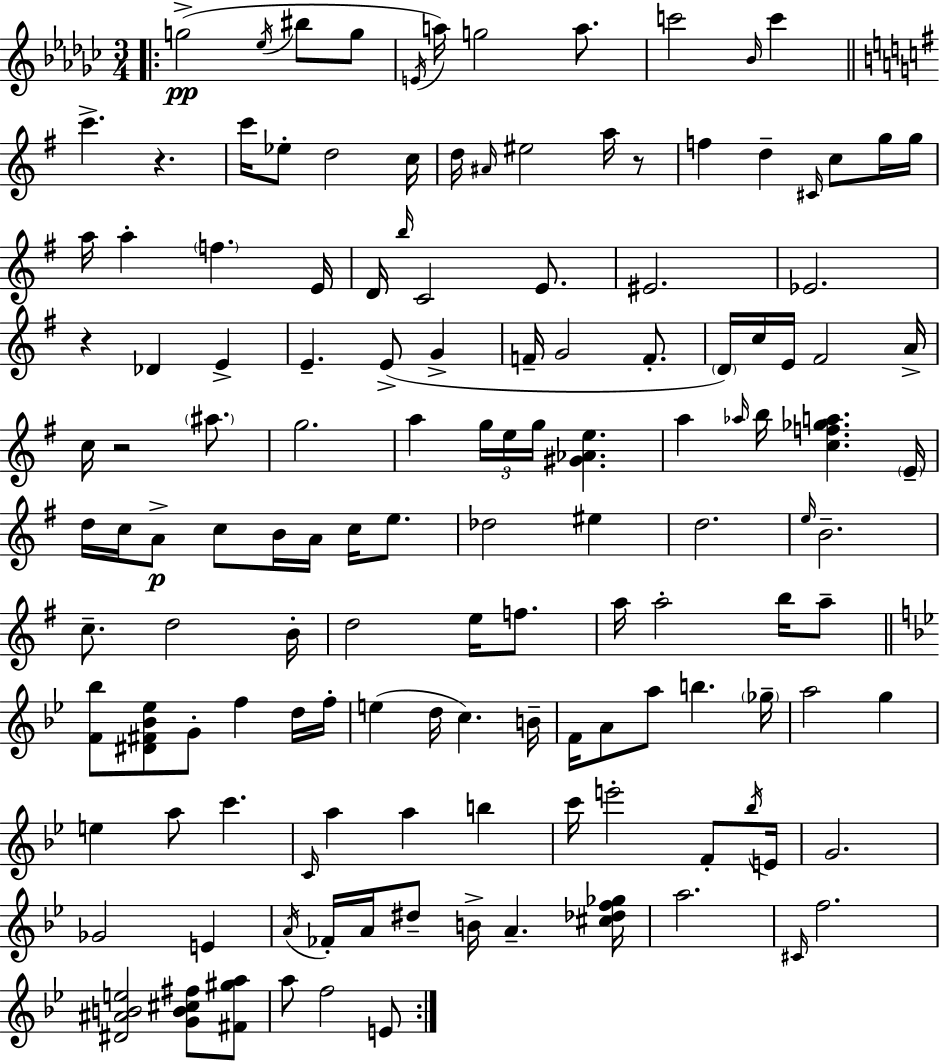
{
  \clef treble
  \numericTimeSignature
  \time 3/4
  \key ees \minor
  \repeat volta 2 { \bar ".|:" g''2->(\pp \acciaccatura { ees''16 } bis''8 g''8 | \acciaccatura { e'16 }) a''16 g''2 a''8. | c'''2 \grace { bes'16 } c'''4 | \bar "||" \break \key g \major c'''4.-> r4. | c'''16 ees''8-. d''2 c''16 | d''16 \grace { ais'16 } eis''2 a''16 r8 | f''4 d''4-- \grace { cis'16 } c''8 g''16 g''16 | \break a''16 a''4-. \parenthesize f''4. e'16 | d'16 \grace { b''16 } c'2 e'8. | eis'2. | ees'2. | \break r4 des'4 e'4-> | e'4.-- e'8->( g'4-> | f'16-- g'2 f'8.-. | \parenthesize d'16) c''16 e'16 fis'2 a'16-> | \break c''16 r2 \parenthesize ais''8. | g''2. | a''4 \tuplet 3/2 { g''16 e''16 g''16 } <gis' aes' e''>4. | a''4 \grace { aes''16 } b''16 <c'' f'' ges'' a''>4. \parenthesize e'16-- | \break d''16 c''16 a'8->\p c''8 b'16 a'16 c''16 e''8. | des''2 eis''4 | d''2. | \grace { e''16 } b'2.-- | \break c''8.-- d''2 b'16-. | d''2 e''16 f''8. | a''16 a''2-. b''16 a''8-- | \bar "||" \break \key bes \major <f' bes''>8 <dis' fis' bes' ees''>8 g'8-. f''4 d''16 f''16-. | e''4( d''16 c''4.) b'16-- | f'16 a'8 a''8 b''4. \parenthesize ges''16-- | a''2 g''4 | \break e''4 a''8 c'''4. | \grace { c'16 } a''4 a''4 b''4 | c'''16 e'''2-. f'8-. \acciaccatura { bes''16 } e'16 | g'2. | \break ges'2 e'4 | \acciaccatura { a'16 } fes'16-. a'16 dis''8-- b'16-> a'4.-- <cis'' des'' f'' ges''>16 | a''2. | \grace { cis'16 } f''2. | \break <dis' ais' b' e''>2 <g' b' cis'' fis''>8 <fis' gis'' a''>8 | a''8 f''2 e'8 | }
}